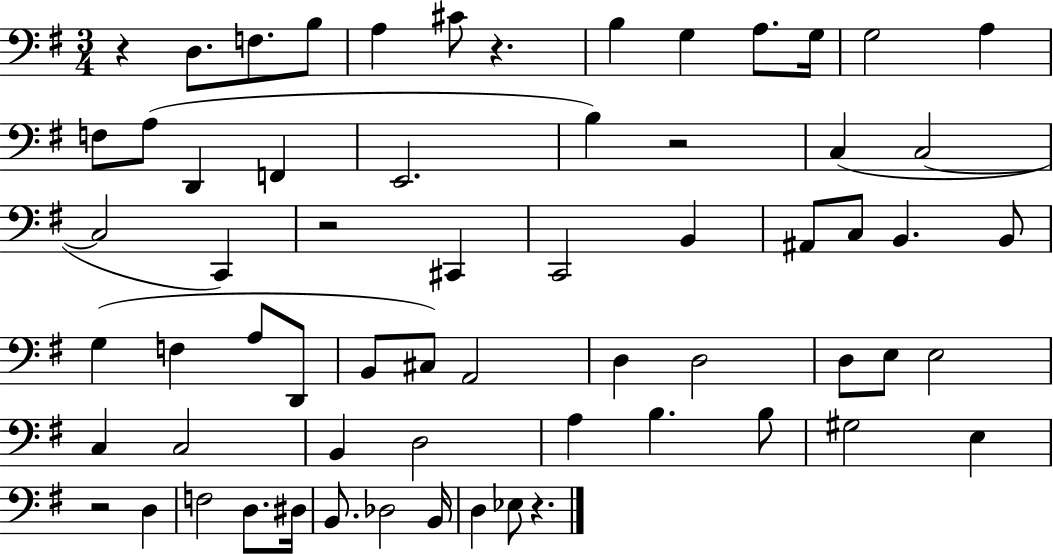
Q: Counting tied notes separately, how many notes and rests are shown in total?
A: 64